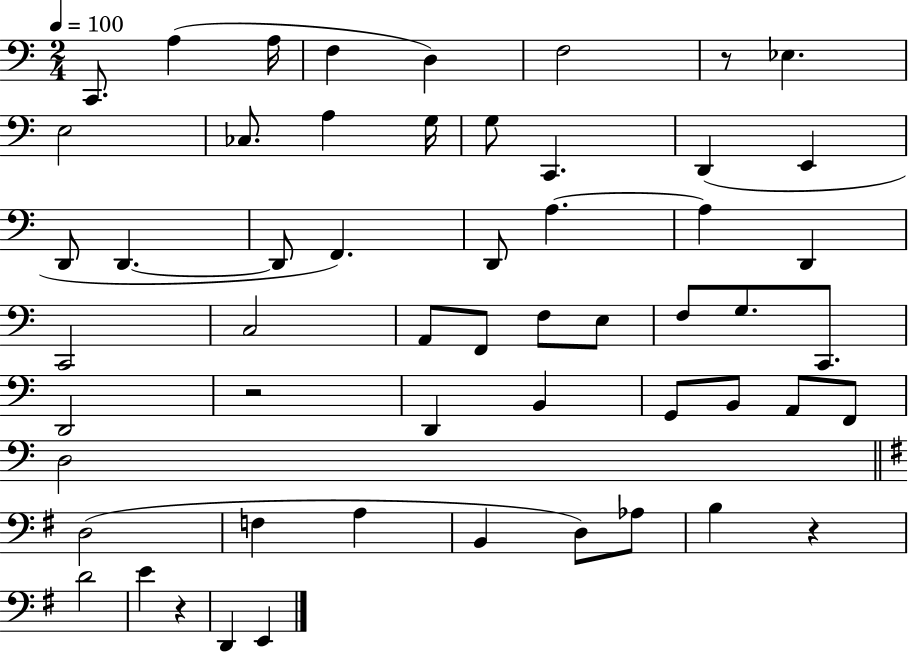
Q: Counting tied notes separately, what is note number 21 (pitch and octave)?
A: A3